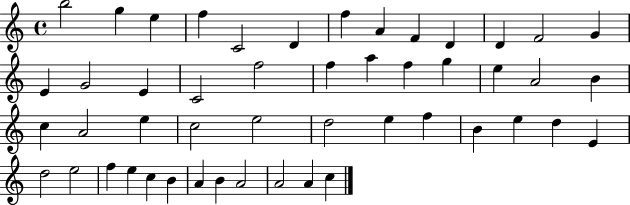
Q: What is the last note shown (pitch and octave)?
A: C5